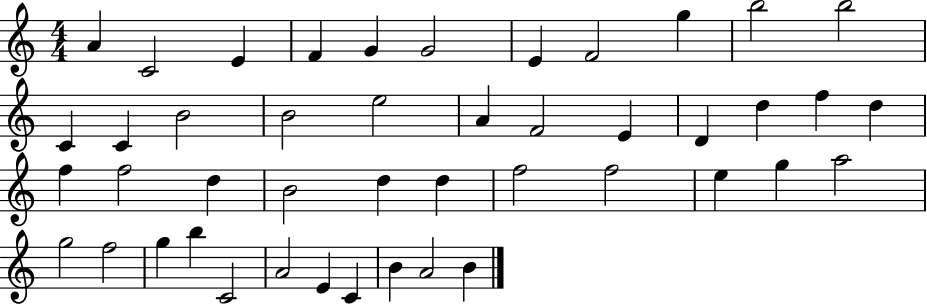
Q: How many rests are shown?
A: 0